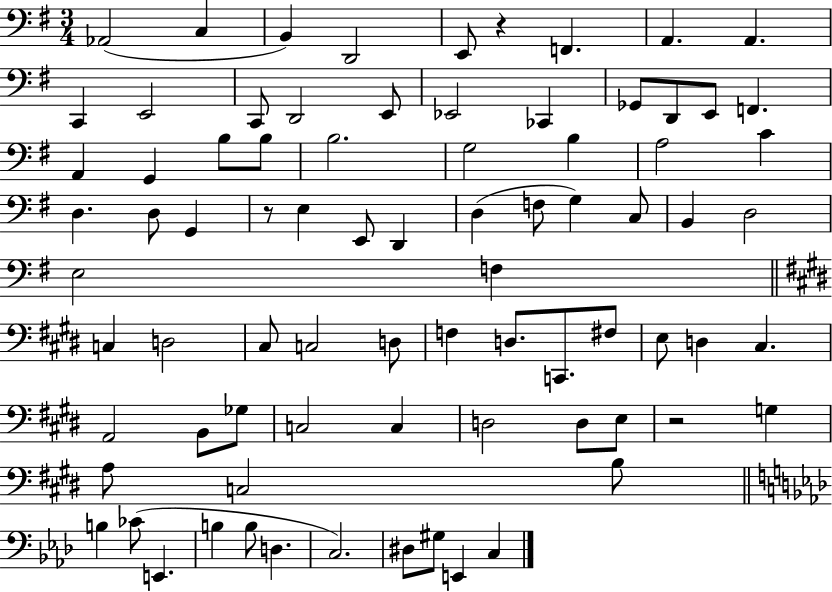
X:1
T:
M:3/4
L:1/8
K:G clef=bass
(_A,,4 C,2 | B,,2) D,,4 | E,, z2 =F,,3 | A,,3 A,,3 |
C,,2 E,,4 | C,, D,,4 E,, | _E,,4 _C,,2 | _G,, D,, E,, =F,,3 |
A,,2 G,,2 B, B, | B,6 | G,4 B,2 | A,4 C2 |
D,3 D, G,,2 | z E,2 E,, D,,2 | (D,2 =F, G,2) C, | B,,2 D,4 |
E,4 =F,2 ||
K:E clef=bass
=C,2 =D,4 | C, =C,4 =D, | =F,2 =D,3/2 =C,,3/2 ^F, | E, =D,2 C,3 |
A,,4 B,, _G, | =C,4 =C,2 | =D,4 =D, E, | z4 =G,2 |
A, =C,4 B, ||
K:Fm clef=bass
=B,2 (_C =E,,3 | =B,2 =B, =D,3 | C,6) | ^D, ^G, =E,,2 C,2 |]